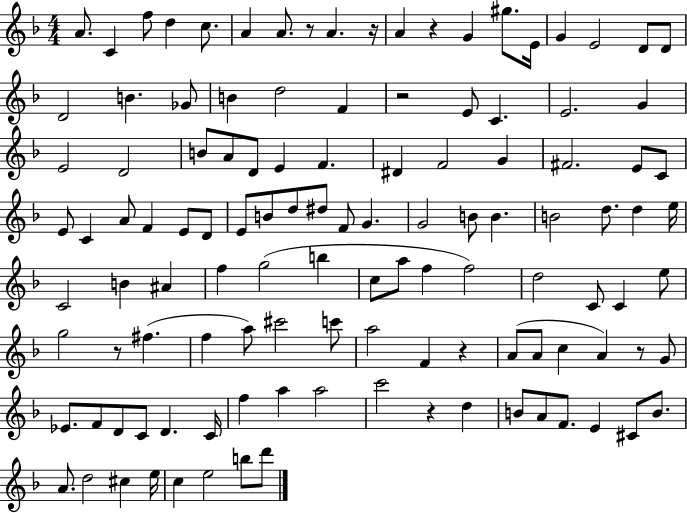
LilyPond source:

{
  \clef treble
  \numericTimeSignature
  \time 4/4
  \key f \major
  a'8. c'4 f''8 d''4 c''8. | a'4 a'8. r8 a'4. r16 | a'4 r4 g'4 gis''8. e'16 | g'4 e'2 d'8 d'8 | \break d'2 b'4. ges'8 | b'4 d''2 f'4 | r2 e'8 c'4. | e'2. g'4 | \break e'2 d'2 | b'8 a'8 d'8 e'4 f'4. | dis'4 f'2 g'4 | fis'2. e'8 c'8 | \break e'8 c'4 a'8 f'4 e'8 d'8 | e'8 b'8 d''8 dis''8 f'8 g'4. | g'2 b'8 b'4. | b'2 d''8. d''4 e''16 | \break c'2 b'4 ais'4 | f''4 g''2( b''4 | c''8 a''8 f''4 f''2) | d''2 c'8 c'4 e''8 | \break g''2 r8 fis''4.( | f''4 a''8) cis'''2 c'''8 | a''2 f'4 r4 | a'8( a'8 c''4 a'4) r8 g'8 | \break ees'8. f'8 d'8 c'8 d'4. c'16 | f''4 a''4 a''2 | c'''2 r4 d''4 | b'8 a'8 f'8. e'4 cis'8 b'8. | \break a'8. d''2 cis''4 e''16 | c''4 e''2 b''8 d'''8 | \bar "|."
}